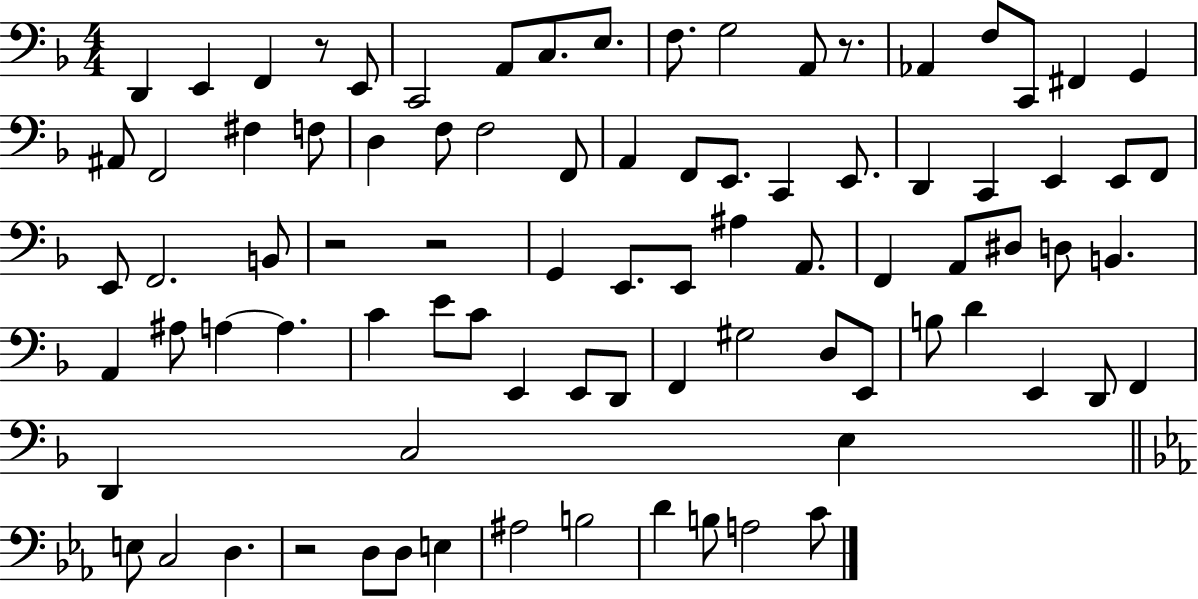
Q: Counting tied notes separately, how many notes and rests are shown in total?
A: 86